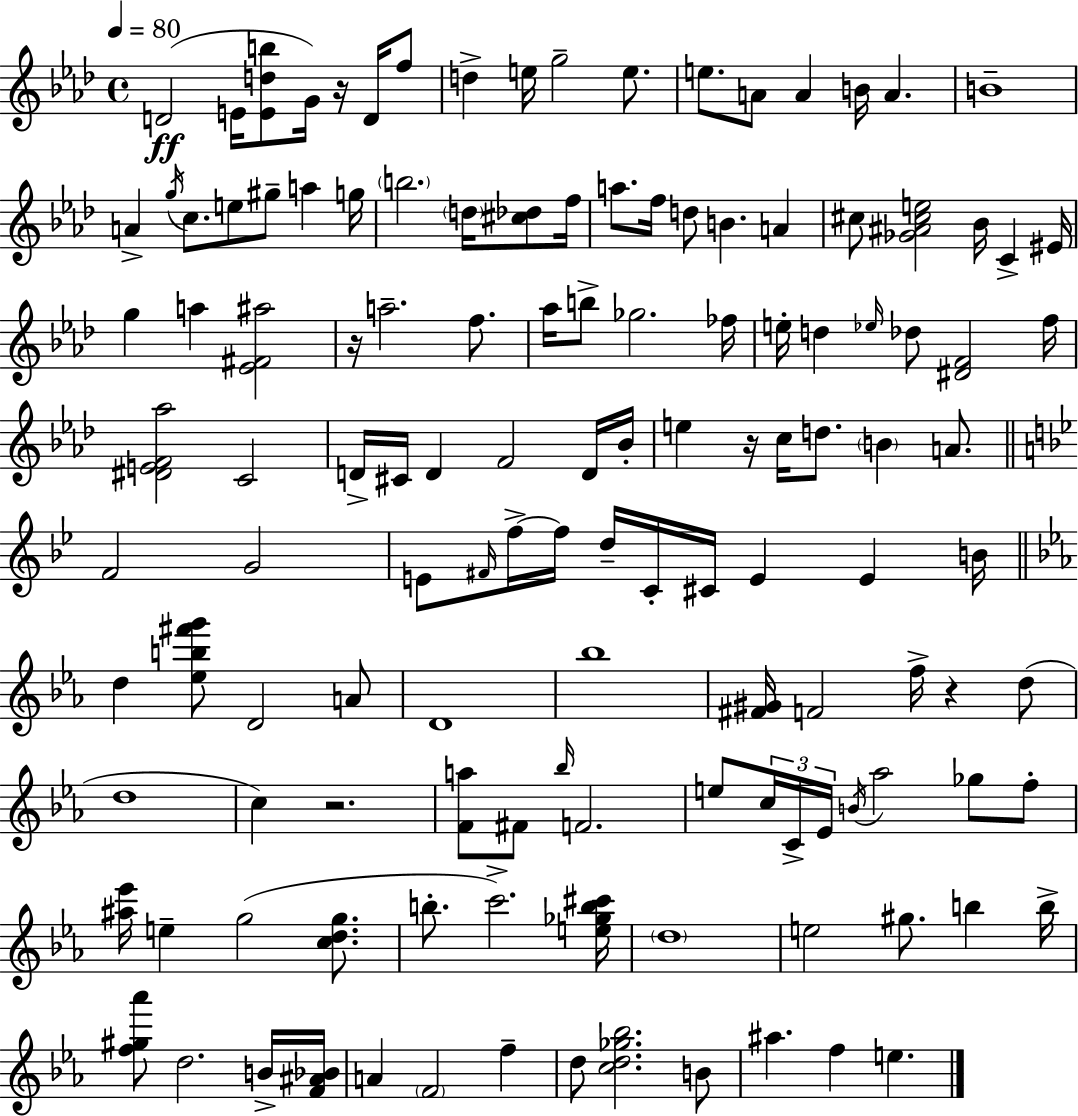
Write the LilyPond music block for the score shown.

{
  \clef treble
  \time 4/4
  \defaultTimeSignature
  \key f \minor
  \tempo 4 = 80
  d'2(\ff e'16 <e' d'' b''>8 g'16) r16 d'16 f''8 | d''4-> e''16 g''2-- e''8. | e''8. a'8 a'4 b'16 a'4. | b'1-- | \break a'4-> \acciaccatura { g''16 } c''8. e''8 gis''8-- a''4 g''16 | \parenthesize b''2. \parenthesize d''16 <cis'' des''>8 f''16 | a''8. f''16 d''8 b'4. a'4 | cis''8 <ges' ais' cis'' e''>2 bes'16 c'4-> eis'16 | \break g''4 a''4 <ees' fis' ais''>2 | r16 a''2.-- f''8. | aes''16 b''8-> ges''2. fes''16 | e''16-. d''4 \grace { ees''16 } des''8 <dis' f'>2 f''16 | \break <dis' e' f' aes''>2 c'2 | d'16-> cis'16 d'4 f'2 d'16 bes'16-. | e''4 r16 c''16 d''8. \parenthesize b'4 a'8. | \bar "||" \break \key g \minor f'2 g'2 | e'8 \grace { fis'16 } f''16->~ f''16 d''16-- c'16-. cis'16 e'4 e'4 b'16 | \bar "||" \break \key ees \major d''4 <ees'' b'' fis''' g'''>8 d'2 a'8 | d'1 | bes''1 | <fis' gis'>16 f'2 f''16-> r4 d''8( | \break d''1 | c''4) r2. | <f' a''>8 fis'8 \grace { bes''16 } f'2. | e''8 \tuplet 3/2 { c''16 c'16-> ees'16 } \acciaccatura { b'16 } aes''2 ges''8 f''8-. | \break <ais'' ees'''>16 e''4-- g''2( <c'' d'' g''>8. | b''8.-. c'''2.->) <e'' ges'' b'' cis'''>16 | \parenthesize d''1 | e''2 gis''8. b''4 b''16-> | \break <f'' gis'' aes'''>8 d''2. b'16-> <f' ais' bes'>16 | a'4 \parenthesize f'2 f''4-- | d''8 <c'' d'' ges'' bes''>2. b'8 | ais''4. f''4 e''4. | \break \bar "|."
}